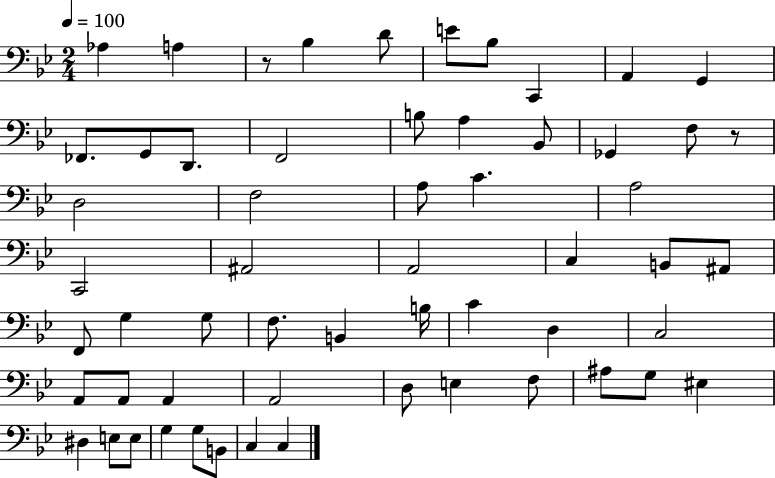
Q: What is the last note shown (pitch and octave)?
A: C3